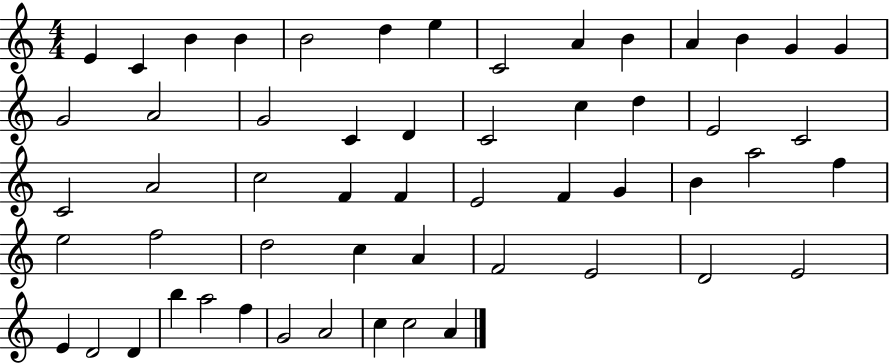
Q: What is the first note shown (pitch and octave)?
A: E4